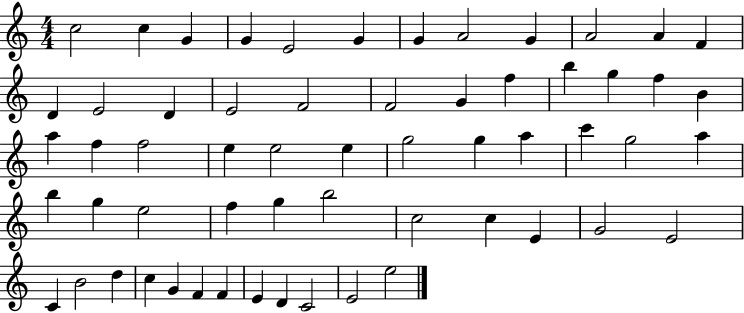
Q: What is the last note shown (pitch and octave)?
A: E5